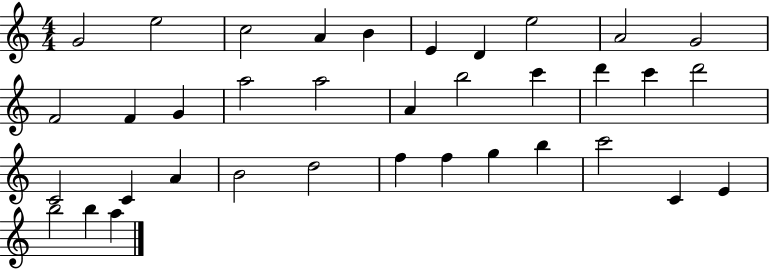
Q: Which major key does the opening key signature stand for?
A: C major